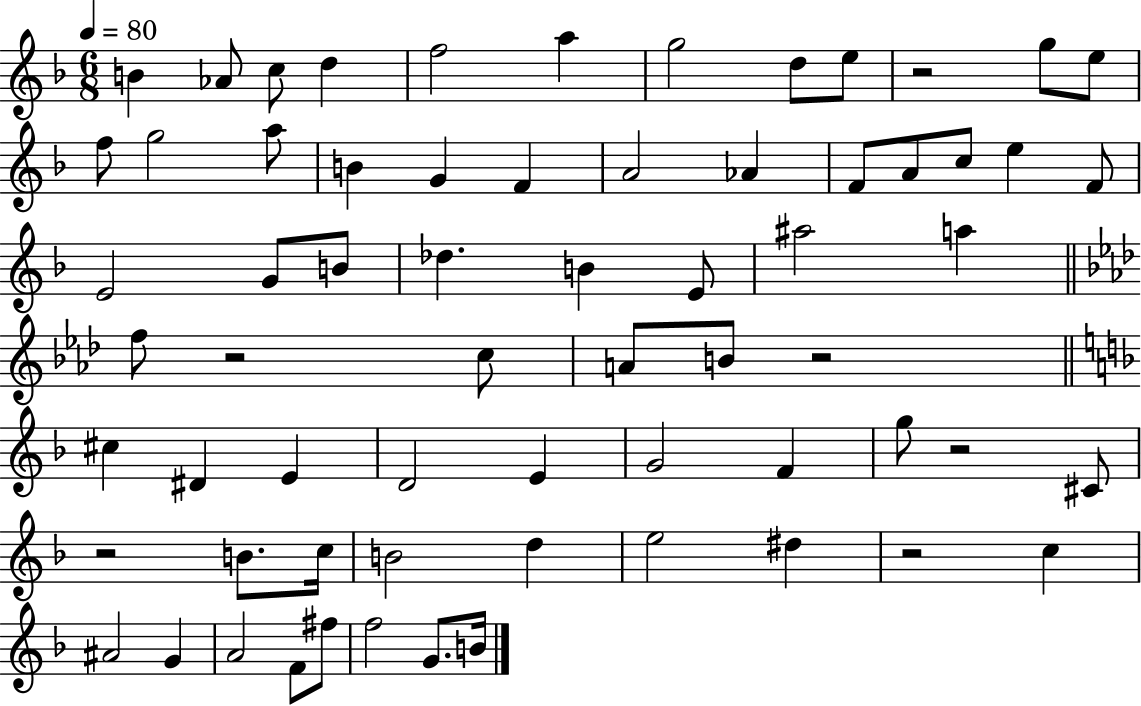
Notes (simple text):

B4/q Ab4/e C5/e D5/q F5/h A5/q G5/h D5/e E5/e R/h G5/e E5/e F5/e G5/h A5/e B4/q G4/q F4/q A4/h Ab4/q F4/e A4/e C5/e E5/q F4/e E4/h G4/e B4/e Db5/q. B4/q E4/e A#5/h A5/q F5/e R/h C5/e A4/e B4/e R/h C#5/q D#4/q E4/q D4/h E4/q G4/h F4/q G5/e R/h C#4/e R/h B4/e. C5/s B4/h D5/q E5/h D#5/q R/h C5/q A#4/h G4/q A4/h F4/e F#5/e F5/h G4/e. B4/s